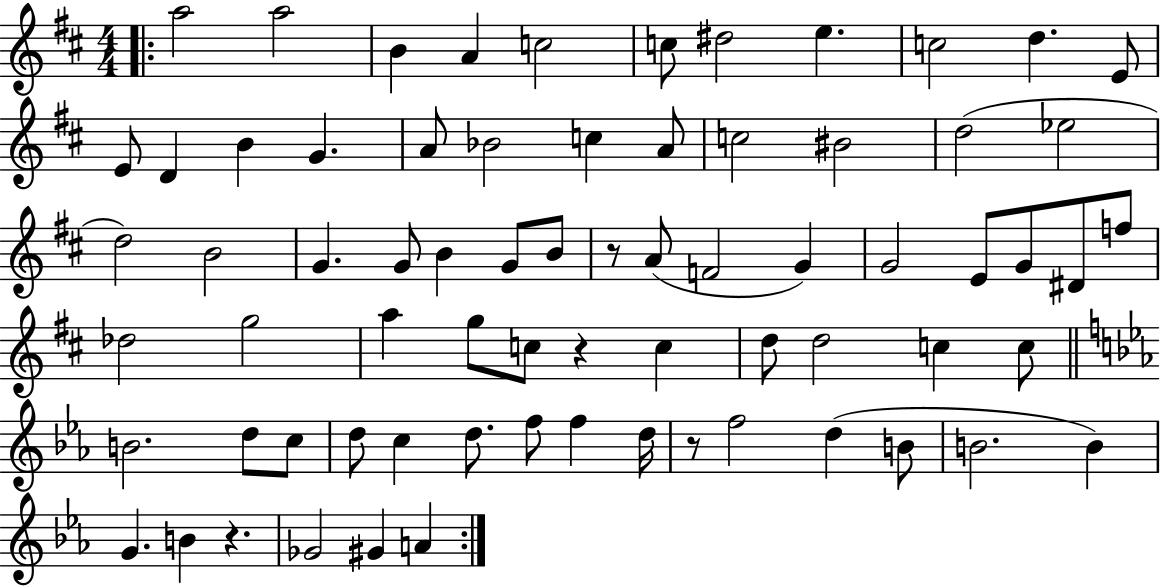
A5/h A5/h B4/q A4/q C5/h C5/e D#5/h E5/q. C5/h D5/q. E4/e E4/e D4/q B4/q G4/q. A4/e Bb4/h C5/q A4/e C5/h B#4/h D5/h Eb5/h D5/h B4/h G4/q. G4/e B4/q G4/e B4/e R/e A4/e F4/h G4/q G4/h E4/e G4/e D#4/e F5/e Db5/h G5/h A5/q G5/e C5/e R/q C5/q D5/e D5/h C5/q C5/e B4/h. D5/e C5/e D5/e C5/q D5/e. F5/e F5/q D5/s R/e F5/h D5/q B4/e B4/h. B4/q G4/q. B4/q R/q. Gb4/h G#4/q A4/q